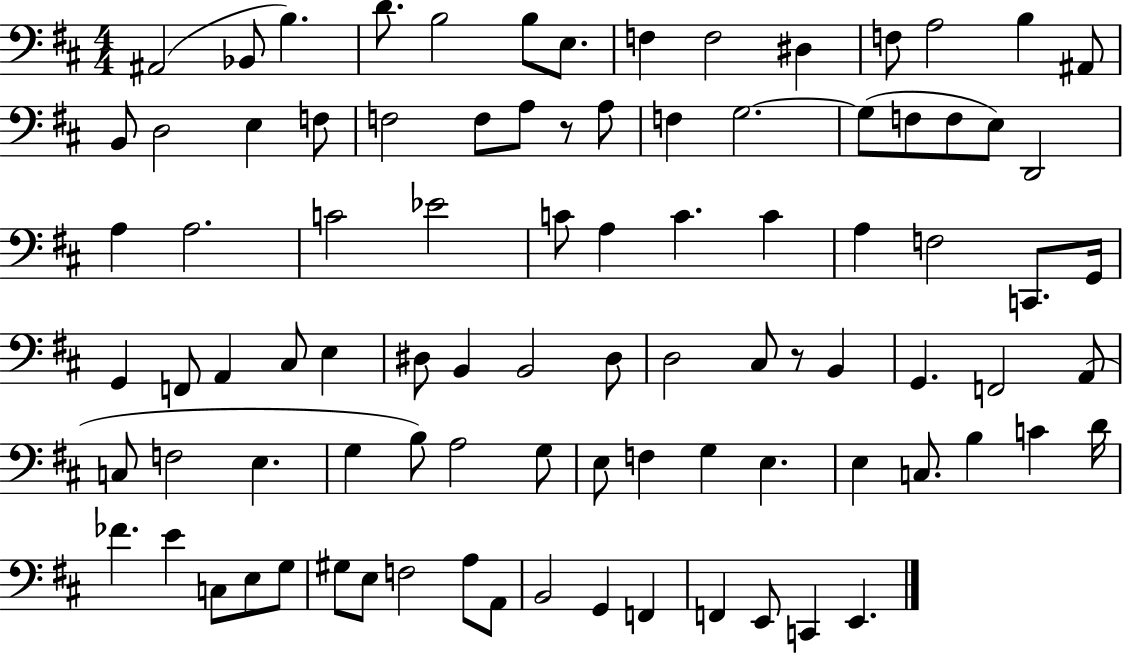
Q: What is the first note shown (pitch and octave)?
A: A#2